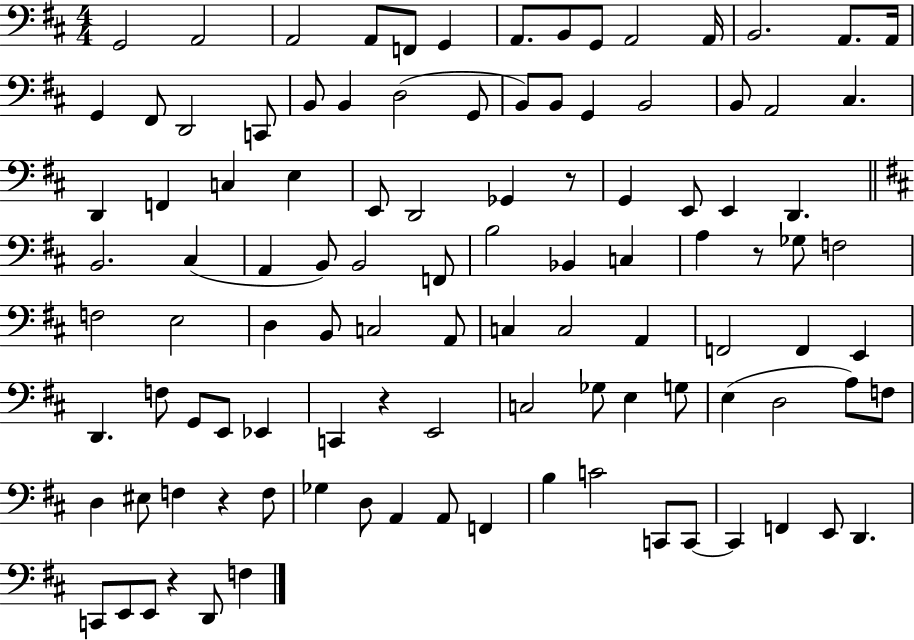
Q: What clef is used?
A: bass